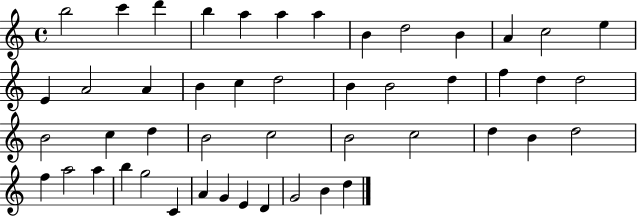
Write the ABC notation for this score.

X:1
T:
M:C
L:1/8
K:C
b4 c'2 d'2 | b2 a2 a2 a2 | B2 d4 B2 | A2 c4 e2 |
E2 A4 A2 | B2 c2 d4 | B2 B4 d2 | f2 d2 d4 |
B4 c2 d2 | B4 c4 | B4 c4 | d2 B2 d4 |
f2 a4 a2 | b2 g4 C2 | A2 G2 E2 D2 | G4 B2 d2 |]